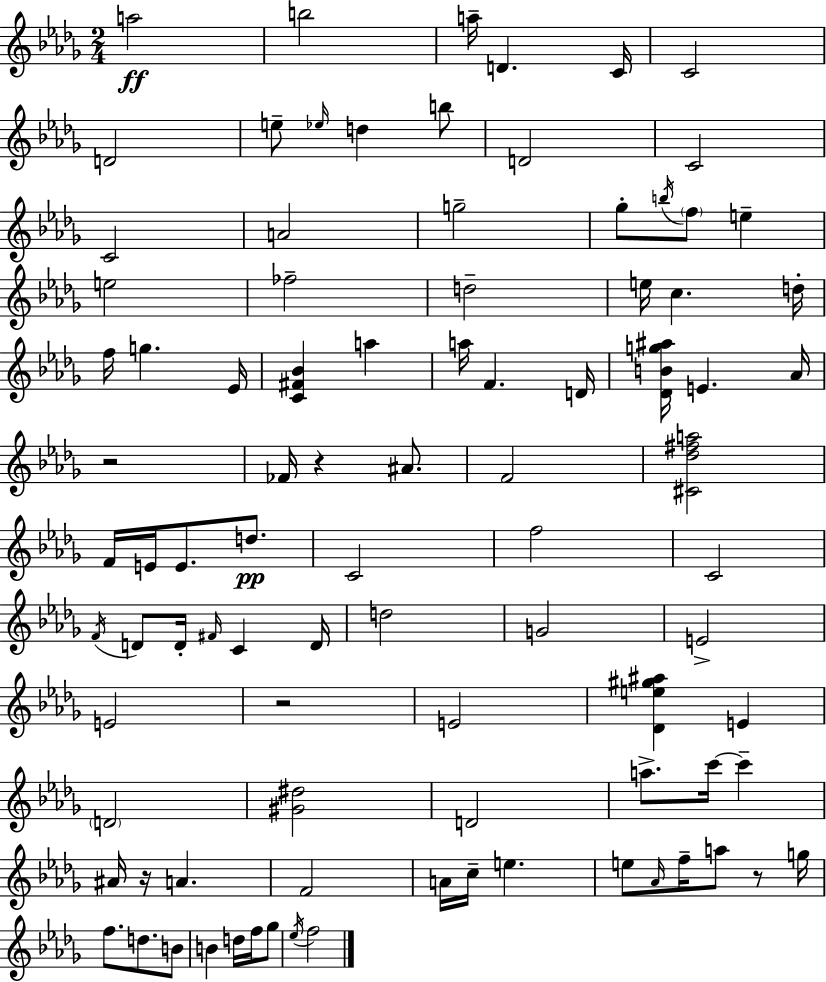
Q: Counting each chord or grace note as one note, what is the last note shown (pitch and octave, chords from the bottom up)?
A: F5